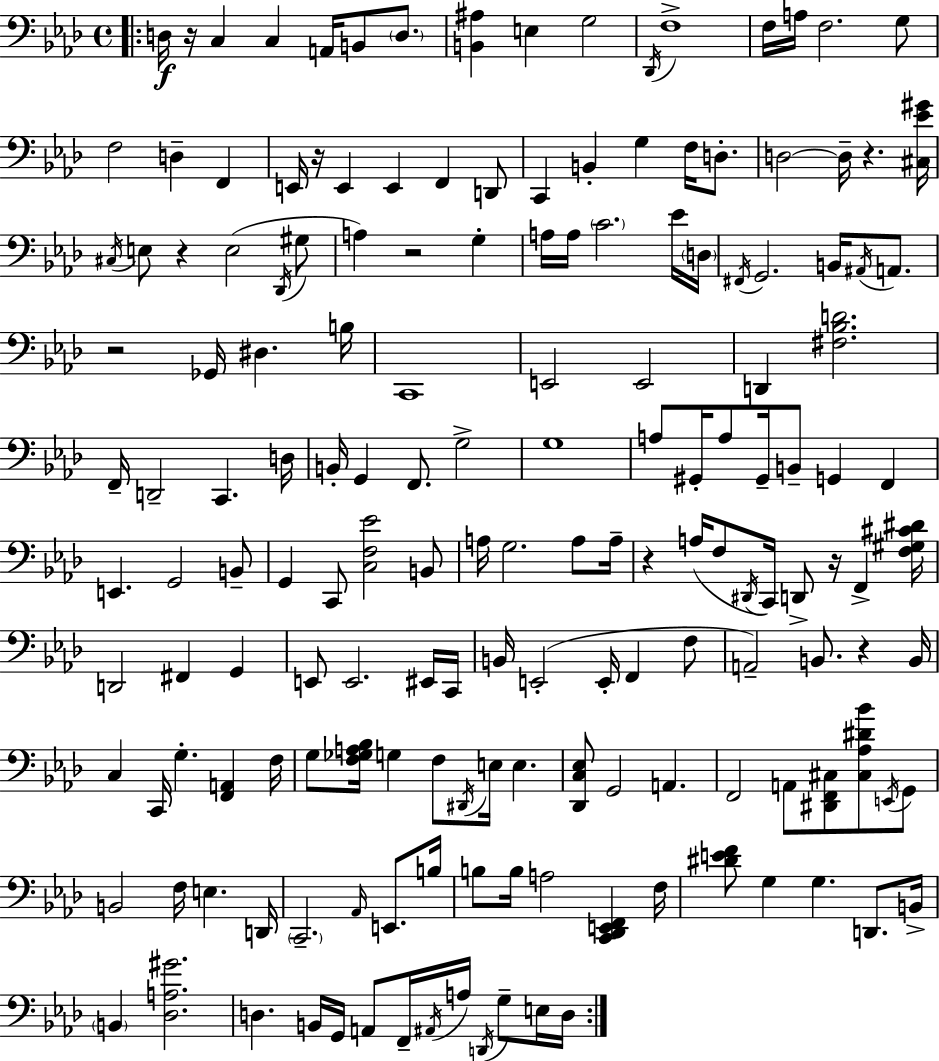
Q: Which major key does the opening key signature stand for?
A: Ab major